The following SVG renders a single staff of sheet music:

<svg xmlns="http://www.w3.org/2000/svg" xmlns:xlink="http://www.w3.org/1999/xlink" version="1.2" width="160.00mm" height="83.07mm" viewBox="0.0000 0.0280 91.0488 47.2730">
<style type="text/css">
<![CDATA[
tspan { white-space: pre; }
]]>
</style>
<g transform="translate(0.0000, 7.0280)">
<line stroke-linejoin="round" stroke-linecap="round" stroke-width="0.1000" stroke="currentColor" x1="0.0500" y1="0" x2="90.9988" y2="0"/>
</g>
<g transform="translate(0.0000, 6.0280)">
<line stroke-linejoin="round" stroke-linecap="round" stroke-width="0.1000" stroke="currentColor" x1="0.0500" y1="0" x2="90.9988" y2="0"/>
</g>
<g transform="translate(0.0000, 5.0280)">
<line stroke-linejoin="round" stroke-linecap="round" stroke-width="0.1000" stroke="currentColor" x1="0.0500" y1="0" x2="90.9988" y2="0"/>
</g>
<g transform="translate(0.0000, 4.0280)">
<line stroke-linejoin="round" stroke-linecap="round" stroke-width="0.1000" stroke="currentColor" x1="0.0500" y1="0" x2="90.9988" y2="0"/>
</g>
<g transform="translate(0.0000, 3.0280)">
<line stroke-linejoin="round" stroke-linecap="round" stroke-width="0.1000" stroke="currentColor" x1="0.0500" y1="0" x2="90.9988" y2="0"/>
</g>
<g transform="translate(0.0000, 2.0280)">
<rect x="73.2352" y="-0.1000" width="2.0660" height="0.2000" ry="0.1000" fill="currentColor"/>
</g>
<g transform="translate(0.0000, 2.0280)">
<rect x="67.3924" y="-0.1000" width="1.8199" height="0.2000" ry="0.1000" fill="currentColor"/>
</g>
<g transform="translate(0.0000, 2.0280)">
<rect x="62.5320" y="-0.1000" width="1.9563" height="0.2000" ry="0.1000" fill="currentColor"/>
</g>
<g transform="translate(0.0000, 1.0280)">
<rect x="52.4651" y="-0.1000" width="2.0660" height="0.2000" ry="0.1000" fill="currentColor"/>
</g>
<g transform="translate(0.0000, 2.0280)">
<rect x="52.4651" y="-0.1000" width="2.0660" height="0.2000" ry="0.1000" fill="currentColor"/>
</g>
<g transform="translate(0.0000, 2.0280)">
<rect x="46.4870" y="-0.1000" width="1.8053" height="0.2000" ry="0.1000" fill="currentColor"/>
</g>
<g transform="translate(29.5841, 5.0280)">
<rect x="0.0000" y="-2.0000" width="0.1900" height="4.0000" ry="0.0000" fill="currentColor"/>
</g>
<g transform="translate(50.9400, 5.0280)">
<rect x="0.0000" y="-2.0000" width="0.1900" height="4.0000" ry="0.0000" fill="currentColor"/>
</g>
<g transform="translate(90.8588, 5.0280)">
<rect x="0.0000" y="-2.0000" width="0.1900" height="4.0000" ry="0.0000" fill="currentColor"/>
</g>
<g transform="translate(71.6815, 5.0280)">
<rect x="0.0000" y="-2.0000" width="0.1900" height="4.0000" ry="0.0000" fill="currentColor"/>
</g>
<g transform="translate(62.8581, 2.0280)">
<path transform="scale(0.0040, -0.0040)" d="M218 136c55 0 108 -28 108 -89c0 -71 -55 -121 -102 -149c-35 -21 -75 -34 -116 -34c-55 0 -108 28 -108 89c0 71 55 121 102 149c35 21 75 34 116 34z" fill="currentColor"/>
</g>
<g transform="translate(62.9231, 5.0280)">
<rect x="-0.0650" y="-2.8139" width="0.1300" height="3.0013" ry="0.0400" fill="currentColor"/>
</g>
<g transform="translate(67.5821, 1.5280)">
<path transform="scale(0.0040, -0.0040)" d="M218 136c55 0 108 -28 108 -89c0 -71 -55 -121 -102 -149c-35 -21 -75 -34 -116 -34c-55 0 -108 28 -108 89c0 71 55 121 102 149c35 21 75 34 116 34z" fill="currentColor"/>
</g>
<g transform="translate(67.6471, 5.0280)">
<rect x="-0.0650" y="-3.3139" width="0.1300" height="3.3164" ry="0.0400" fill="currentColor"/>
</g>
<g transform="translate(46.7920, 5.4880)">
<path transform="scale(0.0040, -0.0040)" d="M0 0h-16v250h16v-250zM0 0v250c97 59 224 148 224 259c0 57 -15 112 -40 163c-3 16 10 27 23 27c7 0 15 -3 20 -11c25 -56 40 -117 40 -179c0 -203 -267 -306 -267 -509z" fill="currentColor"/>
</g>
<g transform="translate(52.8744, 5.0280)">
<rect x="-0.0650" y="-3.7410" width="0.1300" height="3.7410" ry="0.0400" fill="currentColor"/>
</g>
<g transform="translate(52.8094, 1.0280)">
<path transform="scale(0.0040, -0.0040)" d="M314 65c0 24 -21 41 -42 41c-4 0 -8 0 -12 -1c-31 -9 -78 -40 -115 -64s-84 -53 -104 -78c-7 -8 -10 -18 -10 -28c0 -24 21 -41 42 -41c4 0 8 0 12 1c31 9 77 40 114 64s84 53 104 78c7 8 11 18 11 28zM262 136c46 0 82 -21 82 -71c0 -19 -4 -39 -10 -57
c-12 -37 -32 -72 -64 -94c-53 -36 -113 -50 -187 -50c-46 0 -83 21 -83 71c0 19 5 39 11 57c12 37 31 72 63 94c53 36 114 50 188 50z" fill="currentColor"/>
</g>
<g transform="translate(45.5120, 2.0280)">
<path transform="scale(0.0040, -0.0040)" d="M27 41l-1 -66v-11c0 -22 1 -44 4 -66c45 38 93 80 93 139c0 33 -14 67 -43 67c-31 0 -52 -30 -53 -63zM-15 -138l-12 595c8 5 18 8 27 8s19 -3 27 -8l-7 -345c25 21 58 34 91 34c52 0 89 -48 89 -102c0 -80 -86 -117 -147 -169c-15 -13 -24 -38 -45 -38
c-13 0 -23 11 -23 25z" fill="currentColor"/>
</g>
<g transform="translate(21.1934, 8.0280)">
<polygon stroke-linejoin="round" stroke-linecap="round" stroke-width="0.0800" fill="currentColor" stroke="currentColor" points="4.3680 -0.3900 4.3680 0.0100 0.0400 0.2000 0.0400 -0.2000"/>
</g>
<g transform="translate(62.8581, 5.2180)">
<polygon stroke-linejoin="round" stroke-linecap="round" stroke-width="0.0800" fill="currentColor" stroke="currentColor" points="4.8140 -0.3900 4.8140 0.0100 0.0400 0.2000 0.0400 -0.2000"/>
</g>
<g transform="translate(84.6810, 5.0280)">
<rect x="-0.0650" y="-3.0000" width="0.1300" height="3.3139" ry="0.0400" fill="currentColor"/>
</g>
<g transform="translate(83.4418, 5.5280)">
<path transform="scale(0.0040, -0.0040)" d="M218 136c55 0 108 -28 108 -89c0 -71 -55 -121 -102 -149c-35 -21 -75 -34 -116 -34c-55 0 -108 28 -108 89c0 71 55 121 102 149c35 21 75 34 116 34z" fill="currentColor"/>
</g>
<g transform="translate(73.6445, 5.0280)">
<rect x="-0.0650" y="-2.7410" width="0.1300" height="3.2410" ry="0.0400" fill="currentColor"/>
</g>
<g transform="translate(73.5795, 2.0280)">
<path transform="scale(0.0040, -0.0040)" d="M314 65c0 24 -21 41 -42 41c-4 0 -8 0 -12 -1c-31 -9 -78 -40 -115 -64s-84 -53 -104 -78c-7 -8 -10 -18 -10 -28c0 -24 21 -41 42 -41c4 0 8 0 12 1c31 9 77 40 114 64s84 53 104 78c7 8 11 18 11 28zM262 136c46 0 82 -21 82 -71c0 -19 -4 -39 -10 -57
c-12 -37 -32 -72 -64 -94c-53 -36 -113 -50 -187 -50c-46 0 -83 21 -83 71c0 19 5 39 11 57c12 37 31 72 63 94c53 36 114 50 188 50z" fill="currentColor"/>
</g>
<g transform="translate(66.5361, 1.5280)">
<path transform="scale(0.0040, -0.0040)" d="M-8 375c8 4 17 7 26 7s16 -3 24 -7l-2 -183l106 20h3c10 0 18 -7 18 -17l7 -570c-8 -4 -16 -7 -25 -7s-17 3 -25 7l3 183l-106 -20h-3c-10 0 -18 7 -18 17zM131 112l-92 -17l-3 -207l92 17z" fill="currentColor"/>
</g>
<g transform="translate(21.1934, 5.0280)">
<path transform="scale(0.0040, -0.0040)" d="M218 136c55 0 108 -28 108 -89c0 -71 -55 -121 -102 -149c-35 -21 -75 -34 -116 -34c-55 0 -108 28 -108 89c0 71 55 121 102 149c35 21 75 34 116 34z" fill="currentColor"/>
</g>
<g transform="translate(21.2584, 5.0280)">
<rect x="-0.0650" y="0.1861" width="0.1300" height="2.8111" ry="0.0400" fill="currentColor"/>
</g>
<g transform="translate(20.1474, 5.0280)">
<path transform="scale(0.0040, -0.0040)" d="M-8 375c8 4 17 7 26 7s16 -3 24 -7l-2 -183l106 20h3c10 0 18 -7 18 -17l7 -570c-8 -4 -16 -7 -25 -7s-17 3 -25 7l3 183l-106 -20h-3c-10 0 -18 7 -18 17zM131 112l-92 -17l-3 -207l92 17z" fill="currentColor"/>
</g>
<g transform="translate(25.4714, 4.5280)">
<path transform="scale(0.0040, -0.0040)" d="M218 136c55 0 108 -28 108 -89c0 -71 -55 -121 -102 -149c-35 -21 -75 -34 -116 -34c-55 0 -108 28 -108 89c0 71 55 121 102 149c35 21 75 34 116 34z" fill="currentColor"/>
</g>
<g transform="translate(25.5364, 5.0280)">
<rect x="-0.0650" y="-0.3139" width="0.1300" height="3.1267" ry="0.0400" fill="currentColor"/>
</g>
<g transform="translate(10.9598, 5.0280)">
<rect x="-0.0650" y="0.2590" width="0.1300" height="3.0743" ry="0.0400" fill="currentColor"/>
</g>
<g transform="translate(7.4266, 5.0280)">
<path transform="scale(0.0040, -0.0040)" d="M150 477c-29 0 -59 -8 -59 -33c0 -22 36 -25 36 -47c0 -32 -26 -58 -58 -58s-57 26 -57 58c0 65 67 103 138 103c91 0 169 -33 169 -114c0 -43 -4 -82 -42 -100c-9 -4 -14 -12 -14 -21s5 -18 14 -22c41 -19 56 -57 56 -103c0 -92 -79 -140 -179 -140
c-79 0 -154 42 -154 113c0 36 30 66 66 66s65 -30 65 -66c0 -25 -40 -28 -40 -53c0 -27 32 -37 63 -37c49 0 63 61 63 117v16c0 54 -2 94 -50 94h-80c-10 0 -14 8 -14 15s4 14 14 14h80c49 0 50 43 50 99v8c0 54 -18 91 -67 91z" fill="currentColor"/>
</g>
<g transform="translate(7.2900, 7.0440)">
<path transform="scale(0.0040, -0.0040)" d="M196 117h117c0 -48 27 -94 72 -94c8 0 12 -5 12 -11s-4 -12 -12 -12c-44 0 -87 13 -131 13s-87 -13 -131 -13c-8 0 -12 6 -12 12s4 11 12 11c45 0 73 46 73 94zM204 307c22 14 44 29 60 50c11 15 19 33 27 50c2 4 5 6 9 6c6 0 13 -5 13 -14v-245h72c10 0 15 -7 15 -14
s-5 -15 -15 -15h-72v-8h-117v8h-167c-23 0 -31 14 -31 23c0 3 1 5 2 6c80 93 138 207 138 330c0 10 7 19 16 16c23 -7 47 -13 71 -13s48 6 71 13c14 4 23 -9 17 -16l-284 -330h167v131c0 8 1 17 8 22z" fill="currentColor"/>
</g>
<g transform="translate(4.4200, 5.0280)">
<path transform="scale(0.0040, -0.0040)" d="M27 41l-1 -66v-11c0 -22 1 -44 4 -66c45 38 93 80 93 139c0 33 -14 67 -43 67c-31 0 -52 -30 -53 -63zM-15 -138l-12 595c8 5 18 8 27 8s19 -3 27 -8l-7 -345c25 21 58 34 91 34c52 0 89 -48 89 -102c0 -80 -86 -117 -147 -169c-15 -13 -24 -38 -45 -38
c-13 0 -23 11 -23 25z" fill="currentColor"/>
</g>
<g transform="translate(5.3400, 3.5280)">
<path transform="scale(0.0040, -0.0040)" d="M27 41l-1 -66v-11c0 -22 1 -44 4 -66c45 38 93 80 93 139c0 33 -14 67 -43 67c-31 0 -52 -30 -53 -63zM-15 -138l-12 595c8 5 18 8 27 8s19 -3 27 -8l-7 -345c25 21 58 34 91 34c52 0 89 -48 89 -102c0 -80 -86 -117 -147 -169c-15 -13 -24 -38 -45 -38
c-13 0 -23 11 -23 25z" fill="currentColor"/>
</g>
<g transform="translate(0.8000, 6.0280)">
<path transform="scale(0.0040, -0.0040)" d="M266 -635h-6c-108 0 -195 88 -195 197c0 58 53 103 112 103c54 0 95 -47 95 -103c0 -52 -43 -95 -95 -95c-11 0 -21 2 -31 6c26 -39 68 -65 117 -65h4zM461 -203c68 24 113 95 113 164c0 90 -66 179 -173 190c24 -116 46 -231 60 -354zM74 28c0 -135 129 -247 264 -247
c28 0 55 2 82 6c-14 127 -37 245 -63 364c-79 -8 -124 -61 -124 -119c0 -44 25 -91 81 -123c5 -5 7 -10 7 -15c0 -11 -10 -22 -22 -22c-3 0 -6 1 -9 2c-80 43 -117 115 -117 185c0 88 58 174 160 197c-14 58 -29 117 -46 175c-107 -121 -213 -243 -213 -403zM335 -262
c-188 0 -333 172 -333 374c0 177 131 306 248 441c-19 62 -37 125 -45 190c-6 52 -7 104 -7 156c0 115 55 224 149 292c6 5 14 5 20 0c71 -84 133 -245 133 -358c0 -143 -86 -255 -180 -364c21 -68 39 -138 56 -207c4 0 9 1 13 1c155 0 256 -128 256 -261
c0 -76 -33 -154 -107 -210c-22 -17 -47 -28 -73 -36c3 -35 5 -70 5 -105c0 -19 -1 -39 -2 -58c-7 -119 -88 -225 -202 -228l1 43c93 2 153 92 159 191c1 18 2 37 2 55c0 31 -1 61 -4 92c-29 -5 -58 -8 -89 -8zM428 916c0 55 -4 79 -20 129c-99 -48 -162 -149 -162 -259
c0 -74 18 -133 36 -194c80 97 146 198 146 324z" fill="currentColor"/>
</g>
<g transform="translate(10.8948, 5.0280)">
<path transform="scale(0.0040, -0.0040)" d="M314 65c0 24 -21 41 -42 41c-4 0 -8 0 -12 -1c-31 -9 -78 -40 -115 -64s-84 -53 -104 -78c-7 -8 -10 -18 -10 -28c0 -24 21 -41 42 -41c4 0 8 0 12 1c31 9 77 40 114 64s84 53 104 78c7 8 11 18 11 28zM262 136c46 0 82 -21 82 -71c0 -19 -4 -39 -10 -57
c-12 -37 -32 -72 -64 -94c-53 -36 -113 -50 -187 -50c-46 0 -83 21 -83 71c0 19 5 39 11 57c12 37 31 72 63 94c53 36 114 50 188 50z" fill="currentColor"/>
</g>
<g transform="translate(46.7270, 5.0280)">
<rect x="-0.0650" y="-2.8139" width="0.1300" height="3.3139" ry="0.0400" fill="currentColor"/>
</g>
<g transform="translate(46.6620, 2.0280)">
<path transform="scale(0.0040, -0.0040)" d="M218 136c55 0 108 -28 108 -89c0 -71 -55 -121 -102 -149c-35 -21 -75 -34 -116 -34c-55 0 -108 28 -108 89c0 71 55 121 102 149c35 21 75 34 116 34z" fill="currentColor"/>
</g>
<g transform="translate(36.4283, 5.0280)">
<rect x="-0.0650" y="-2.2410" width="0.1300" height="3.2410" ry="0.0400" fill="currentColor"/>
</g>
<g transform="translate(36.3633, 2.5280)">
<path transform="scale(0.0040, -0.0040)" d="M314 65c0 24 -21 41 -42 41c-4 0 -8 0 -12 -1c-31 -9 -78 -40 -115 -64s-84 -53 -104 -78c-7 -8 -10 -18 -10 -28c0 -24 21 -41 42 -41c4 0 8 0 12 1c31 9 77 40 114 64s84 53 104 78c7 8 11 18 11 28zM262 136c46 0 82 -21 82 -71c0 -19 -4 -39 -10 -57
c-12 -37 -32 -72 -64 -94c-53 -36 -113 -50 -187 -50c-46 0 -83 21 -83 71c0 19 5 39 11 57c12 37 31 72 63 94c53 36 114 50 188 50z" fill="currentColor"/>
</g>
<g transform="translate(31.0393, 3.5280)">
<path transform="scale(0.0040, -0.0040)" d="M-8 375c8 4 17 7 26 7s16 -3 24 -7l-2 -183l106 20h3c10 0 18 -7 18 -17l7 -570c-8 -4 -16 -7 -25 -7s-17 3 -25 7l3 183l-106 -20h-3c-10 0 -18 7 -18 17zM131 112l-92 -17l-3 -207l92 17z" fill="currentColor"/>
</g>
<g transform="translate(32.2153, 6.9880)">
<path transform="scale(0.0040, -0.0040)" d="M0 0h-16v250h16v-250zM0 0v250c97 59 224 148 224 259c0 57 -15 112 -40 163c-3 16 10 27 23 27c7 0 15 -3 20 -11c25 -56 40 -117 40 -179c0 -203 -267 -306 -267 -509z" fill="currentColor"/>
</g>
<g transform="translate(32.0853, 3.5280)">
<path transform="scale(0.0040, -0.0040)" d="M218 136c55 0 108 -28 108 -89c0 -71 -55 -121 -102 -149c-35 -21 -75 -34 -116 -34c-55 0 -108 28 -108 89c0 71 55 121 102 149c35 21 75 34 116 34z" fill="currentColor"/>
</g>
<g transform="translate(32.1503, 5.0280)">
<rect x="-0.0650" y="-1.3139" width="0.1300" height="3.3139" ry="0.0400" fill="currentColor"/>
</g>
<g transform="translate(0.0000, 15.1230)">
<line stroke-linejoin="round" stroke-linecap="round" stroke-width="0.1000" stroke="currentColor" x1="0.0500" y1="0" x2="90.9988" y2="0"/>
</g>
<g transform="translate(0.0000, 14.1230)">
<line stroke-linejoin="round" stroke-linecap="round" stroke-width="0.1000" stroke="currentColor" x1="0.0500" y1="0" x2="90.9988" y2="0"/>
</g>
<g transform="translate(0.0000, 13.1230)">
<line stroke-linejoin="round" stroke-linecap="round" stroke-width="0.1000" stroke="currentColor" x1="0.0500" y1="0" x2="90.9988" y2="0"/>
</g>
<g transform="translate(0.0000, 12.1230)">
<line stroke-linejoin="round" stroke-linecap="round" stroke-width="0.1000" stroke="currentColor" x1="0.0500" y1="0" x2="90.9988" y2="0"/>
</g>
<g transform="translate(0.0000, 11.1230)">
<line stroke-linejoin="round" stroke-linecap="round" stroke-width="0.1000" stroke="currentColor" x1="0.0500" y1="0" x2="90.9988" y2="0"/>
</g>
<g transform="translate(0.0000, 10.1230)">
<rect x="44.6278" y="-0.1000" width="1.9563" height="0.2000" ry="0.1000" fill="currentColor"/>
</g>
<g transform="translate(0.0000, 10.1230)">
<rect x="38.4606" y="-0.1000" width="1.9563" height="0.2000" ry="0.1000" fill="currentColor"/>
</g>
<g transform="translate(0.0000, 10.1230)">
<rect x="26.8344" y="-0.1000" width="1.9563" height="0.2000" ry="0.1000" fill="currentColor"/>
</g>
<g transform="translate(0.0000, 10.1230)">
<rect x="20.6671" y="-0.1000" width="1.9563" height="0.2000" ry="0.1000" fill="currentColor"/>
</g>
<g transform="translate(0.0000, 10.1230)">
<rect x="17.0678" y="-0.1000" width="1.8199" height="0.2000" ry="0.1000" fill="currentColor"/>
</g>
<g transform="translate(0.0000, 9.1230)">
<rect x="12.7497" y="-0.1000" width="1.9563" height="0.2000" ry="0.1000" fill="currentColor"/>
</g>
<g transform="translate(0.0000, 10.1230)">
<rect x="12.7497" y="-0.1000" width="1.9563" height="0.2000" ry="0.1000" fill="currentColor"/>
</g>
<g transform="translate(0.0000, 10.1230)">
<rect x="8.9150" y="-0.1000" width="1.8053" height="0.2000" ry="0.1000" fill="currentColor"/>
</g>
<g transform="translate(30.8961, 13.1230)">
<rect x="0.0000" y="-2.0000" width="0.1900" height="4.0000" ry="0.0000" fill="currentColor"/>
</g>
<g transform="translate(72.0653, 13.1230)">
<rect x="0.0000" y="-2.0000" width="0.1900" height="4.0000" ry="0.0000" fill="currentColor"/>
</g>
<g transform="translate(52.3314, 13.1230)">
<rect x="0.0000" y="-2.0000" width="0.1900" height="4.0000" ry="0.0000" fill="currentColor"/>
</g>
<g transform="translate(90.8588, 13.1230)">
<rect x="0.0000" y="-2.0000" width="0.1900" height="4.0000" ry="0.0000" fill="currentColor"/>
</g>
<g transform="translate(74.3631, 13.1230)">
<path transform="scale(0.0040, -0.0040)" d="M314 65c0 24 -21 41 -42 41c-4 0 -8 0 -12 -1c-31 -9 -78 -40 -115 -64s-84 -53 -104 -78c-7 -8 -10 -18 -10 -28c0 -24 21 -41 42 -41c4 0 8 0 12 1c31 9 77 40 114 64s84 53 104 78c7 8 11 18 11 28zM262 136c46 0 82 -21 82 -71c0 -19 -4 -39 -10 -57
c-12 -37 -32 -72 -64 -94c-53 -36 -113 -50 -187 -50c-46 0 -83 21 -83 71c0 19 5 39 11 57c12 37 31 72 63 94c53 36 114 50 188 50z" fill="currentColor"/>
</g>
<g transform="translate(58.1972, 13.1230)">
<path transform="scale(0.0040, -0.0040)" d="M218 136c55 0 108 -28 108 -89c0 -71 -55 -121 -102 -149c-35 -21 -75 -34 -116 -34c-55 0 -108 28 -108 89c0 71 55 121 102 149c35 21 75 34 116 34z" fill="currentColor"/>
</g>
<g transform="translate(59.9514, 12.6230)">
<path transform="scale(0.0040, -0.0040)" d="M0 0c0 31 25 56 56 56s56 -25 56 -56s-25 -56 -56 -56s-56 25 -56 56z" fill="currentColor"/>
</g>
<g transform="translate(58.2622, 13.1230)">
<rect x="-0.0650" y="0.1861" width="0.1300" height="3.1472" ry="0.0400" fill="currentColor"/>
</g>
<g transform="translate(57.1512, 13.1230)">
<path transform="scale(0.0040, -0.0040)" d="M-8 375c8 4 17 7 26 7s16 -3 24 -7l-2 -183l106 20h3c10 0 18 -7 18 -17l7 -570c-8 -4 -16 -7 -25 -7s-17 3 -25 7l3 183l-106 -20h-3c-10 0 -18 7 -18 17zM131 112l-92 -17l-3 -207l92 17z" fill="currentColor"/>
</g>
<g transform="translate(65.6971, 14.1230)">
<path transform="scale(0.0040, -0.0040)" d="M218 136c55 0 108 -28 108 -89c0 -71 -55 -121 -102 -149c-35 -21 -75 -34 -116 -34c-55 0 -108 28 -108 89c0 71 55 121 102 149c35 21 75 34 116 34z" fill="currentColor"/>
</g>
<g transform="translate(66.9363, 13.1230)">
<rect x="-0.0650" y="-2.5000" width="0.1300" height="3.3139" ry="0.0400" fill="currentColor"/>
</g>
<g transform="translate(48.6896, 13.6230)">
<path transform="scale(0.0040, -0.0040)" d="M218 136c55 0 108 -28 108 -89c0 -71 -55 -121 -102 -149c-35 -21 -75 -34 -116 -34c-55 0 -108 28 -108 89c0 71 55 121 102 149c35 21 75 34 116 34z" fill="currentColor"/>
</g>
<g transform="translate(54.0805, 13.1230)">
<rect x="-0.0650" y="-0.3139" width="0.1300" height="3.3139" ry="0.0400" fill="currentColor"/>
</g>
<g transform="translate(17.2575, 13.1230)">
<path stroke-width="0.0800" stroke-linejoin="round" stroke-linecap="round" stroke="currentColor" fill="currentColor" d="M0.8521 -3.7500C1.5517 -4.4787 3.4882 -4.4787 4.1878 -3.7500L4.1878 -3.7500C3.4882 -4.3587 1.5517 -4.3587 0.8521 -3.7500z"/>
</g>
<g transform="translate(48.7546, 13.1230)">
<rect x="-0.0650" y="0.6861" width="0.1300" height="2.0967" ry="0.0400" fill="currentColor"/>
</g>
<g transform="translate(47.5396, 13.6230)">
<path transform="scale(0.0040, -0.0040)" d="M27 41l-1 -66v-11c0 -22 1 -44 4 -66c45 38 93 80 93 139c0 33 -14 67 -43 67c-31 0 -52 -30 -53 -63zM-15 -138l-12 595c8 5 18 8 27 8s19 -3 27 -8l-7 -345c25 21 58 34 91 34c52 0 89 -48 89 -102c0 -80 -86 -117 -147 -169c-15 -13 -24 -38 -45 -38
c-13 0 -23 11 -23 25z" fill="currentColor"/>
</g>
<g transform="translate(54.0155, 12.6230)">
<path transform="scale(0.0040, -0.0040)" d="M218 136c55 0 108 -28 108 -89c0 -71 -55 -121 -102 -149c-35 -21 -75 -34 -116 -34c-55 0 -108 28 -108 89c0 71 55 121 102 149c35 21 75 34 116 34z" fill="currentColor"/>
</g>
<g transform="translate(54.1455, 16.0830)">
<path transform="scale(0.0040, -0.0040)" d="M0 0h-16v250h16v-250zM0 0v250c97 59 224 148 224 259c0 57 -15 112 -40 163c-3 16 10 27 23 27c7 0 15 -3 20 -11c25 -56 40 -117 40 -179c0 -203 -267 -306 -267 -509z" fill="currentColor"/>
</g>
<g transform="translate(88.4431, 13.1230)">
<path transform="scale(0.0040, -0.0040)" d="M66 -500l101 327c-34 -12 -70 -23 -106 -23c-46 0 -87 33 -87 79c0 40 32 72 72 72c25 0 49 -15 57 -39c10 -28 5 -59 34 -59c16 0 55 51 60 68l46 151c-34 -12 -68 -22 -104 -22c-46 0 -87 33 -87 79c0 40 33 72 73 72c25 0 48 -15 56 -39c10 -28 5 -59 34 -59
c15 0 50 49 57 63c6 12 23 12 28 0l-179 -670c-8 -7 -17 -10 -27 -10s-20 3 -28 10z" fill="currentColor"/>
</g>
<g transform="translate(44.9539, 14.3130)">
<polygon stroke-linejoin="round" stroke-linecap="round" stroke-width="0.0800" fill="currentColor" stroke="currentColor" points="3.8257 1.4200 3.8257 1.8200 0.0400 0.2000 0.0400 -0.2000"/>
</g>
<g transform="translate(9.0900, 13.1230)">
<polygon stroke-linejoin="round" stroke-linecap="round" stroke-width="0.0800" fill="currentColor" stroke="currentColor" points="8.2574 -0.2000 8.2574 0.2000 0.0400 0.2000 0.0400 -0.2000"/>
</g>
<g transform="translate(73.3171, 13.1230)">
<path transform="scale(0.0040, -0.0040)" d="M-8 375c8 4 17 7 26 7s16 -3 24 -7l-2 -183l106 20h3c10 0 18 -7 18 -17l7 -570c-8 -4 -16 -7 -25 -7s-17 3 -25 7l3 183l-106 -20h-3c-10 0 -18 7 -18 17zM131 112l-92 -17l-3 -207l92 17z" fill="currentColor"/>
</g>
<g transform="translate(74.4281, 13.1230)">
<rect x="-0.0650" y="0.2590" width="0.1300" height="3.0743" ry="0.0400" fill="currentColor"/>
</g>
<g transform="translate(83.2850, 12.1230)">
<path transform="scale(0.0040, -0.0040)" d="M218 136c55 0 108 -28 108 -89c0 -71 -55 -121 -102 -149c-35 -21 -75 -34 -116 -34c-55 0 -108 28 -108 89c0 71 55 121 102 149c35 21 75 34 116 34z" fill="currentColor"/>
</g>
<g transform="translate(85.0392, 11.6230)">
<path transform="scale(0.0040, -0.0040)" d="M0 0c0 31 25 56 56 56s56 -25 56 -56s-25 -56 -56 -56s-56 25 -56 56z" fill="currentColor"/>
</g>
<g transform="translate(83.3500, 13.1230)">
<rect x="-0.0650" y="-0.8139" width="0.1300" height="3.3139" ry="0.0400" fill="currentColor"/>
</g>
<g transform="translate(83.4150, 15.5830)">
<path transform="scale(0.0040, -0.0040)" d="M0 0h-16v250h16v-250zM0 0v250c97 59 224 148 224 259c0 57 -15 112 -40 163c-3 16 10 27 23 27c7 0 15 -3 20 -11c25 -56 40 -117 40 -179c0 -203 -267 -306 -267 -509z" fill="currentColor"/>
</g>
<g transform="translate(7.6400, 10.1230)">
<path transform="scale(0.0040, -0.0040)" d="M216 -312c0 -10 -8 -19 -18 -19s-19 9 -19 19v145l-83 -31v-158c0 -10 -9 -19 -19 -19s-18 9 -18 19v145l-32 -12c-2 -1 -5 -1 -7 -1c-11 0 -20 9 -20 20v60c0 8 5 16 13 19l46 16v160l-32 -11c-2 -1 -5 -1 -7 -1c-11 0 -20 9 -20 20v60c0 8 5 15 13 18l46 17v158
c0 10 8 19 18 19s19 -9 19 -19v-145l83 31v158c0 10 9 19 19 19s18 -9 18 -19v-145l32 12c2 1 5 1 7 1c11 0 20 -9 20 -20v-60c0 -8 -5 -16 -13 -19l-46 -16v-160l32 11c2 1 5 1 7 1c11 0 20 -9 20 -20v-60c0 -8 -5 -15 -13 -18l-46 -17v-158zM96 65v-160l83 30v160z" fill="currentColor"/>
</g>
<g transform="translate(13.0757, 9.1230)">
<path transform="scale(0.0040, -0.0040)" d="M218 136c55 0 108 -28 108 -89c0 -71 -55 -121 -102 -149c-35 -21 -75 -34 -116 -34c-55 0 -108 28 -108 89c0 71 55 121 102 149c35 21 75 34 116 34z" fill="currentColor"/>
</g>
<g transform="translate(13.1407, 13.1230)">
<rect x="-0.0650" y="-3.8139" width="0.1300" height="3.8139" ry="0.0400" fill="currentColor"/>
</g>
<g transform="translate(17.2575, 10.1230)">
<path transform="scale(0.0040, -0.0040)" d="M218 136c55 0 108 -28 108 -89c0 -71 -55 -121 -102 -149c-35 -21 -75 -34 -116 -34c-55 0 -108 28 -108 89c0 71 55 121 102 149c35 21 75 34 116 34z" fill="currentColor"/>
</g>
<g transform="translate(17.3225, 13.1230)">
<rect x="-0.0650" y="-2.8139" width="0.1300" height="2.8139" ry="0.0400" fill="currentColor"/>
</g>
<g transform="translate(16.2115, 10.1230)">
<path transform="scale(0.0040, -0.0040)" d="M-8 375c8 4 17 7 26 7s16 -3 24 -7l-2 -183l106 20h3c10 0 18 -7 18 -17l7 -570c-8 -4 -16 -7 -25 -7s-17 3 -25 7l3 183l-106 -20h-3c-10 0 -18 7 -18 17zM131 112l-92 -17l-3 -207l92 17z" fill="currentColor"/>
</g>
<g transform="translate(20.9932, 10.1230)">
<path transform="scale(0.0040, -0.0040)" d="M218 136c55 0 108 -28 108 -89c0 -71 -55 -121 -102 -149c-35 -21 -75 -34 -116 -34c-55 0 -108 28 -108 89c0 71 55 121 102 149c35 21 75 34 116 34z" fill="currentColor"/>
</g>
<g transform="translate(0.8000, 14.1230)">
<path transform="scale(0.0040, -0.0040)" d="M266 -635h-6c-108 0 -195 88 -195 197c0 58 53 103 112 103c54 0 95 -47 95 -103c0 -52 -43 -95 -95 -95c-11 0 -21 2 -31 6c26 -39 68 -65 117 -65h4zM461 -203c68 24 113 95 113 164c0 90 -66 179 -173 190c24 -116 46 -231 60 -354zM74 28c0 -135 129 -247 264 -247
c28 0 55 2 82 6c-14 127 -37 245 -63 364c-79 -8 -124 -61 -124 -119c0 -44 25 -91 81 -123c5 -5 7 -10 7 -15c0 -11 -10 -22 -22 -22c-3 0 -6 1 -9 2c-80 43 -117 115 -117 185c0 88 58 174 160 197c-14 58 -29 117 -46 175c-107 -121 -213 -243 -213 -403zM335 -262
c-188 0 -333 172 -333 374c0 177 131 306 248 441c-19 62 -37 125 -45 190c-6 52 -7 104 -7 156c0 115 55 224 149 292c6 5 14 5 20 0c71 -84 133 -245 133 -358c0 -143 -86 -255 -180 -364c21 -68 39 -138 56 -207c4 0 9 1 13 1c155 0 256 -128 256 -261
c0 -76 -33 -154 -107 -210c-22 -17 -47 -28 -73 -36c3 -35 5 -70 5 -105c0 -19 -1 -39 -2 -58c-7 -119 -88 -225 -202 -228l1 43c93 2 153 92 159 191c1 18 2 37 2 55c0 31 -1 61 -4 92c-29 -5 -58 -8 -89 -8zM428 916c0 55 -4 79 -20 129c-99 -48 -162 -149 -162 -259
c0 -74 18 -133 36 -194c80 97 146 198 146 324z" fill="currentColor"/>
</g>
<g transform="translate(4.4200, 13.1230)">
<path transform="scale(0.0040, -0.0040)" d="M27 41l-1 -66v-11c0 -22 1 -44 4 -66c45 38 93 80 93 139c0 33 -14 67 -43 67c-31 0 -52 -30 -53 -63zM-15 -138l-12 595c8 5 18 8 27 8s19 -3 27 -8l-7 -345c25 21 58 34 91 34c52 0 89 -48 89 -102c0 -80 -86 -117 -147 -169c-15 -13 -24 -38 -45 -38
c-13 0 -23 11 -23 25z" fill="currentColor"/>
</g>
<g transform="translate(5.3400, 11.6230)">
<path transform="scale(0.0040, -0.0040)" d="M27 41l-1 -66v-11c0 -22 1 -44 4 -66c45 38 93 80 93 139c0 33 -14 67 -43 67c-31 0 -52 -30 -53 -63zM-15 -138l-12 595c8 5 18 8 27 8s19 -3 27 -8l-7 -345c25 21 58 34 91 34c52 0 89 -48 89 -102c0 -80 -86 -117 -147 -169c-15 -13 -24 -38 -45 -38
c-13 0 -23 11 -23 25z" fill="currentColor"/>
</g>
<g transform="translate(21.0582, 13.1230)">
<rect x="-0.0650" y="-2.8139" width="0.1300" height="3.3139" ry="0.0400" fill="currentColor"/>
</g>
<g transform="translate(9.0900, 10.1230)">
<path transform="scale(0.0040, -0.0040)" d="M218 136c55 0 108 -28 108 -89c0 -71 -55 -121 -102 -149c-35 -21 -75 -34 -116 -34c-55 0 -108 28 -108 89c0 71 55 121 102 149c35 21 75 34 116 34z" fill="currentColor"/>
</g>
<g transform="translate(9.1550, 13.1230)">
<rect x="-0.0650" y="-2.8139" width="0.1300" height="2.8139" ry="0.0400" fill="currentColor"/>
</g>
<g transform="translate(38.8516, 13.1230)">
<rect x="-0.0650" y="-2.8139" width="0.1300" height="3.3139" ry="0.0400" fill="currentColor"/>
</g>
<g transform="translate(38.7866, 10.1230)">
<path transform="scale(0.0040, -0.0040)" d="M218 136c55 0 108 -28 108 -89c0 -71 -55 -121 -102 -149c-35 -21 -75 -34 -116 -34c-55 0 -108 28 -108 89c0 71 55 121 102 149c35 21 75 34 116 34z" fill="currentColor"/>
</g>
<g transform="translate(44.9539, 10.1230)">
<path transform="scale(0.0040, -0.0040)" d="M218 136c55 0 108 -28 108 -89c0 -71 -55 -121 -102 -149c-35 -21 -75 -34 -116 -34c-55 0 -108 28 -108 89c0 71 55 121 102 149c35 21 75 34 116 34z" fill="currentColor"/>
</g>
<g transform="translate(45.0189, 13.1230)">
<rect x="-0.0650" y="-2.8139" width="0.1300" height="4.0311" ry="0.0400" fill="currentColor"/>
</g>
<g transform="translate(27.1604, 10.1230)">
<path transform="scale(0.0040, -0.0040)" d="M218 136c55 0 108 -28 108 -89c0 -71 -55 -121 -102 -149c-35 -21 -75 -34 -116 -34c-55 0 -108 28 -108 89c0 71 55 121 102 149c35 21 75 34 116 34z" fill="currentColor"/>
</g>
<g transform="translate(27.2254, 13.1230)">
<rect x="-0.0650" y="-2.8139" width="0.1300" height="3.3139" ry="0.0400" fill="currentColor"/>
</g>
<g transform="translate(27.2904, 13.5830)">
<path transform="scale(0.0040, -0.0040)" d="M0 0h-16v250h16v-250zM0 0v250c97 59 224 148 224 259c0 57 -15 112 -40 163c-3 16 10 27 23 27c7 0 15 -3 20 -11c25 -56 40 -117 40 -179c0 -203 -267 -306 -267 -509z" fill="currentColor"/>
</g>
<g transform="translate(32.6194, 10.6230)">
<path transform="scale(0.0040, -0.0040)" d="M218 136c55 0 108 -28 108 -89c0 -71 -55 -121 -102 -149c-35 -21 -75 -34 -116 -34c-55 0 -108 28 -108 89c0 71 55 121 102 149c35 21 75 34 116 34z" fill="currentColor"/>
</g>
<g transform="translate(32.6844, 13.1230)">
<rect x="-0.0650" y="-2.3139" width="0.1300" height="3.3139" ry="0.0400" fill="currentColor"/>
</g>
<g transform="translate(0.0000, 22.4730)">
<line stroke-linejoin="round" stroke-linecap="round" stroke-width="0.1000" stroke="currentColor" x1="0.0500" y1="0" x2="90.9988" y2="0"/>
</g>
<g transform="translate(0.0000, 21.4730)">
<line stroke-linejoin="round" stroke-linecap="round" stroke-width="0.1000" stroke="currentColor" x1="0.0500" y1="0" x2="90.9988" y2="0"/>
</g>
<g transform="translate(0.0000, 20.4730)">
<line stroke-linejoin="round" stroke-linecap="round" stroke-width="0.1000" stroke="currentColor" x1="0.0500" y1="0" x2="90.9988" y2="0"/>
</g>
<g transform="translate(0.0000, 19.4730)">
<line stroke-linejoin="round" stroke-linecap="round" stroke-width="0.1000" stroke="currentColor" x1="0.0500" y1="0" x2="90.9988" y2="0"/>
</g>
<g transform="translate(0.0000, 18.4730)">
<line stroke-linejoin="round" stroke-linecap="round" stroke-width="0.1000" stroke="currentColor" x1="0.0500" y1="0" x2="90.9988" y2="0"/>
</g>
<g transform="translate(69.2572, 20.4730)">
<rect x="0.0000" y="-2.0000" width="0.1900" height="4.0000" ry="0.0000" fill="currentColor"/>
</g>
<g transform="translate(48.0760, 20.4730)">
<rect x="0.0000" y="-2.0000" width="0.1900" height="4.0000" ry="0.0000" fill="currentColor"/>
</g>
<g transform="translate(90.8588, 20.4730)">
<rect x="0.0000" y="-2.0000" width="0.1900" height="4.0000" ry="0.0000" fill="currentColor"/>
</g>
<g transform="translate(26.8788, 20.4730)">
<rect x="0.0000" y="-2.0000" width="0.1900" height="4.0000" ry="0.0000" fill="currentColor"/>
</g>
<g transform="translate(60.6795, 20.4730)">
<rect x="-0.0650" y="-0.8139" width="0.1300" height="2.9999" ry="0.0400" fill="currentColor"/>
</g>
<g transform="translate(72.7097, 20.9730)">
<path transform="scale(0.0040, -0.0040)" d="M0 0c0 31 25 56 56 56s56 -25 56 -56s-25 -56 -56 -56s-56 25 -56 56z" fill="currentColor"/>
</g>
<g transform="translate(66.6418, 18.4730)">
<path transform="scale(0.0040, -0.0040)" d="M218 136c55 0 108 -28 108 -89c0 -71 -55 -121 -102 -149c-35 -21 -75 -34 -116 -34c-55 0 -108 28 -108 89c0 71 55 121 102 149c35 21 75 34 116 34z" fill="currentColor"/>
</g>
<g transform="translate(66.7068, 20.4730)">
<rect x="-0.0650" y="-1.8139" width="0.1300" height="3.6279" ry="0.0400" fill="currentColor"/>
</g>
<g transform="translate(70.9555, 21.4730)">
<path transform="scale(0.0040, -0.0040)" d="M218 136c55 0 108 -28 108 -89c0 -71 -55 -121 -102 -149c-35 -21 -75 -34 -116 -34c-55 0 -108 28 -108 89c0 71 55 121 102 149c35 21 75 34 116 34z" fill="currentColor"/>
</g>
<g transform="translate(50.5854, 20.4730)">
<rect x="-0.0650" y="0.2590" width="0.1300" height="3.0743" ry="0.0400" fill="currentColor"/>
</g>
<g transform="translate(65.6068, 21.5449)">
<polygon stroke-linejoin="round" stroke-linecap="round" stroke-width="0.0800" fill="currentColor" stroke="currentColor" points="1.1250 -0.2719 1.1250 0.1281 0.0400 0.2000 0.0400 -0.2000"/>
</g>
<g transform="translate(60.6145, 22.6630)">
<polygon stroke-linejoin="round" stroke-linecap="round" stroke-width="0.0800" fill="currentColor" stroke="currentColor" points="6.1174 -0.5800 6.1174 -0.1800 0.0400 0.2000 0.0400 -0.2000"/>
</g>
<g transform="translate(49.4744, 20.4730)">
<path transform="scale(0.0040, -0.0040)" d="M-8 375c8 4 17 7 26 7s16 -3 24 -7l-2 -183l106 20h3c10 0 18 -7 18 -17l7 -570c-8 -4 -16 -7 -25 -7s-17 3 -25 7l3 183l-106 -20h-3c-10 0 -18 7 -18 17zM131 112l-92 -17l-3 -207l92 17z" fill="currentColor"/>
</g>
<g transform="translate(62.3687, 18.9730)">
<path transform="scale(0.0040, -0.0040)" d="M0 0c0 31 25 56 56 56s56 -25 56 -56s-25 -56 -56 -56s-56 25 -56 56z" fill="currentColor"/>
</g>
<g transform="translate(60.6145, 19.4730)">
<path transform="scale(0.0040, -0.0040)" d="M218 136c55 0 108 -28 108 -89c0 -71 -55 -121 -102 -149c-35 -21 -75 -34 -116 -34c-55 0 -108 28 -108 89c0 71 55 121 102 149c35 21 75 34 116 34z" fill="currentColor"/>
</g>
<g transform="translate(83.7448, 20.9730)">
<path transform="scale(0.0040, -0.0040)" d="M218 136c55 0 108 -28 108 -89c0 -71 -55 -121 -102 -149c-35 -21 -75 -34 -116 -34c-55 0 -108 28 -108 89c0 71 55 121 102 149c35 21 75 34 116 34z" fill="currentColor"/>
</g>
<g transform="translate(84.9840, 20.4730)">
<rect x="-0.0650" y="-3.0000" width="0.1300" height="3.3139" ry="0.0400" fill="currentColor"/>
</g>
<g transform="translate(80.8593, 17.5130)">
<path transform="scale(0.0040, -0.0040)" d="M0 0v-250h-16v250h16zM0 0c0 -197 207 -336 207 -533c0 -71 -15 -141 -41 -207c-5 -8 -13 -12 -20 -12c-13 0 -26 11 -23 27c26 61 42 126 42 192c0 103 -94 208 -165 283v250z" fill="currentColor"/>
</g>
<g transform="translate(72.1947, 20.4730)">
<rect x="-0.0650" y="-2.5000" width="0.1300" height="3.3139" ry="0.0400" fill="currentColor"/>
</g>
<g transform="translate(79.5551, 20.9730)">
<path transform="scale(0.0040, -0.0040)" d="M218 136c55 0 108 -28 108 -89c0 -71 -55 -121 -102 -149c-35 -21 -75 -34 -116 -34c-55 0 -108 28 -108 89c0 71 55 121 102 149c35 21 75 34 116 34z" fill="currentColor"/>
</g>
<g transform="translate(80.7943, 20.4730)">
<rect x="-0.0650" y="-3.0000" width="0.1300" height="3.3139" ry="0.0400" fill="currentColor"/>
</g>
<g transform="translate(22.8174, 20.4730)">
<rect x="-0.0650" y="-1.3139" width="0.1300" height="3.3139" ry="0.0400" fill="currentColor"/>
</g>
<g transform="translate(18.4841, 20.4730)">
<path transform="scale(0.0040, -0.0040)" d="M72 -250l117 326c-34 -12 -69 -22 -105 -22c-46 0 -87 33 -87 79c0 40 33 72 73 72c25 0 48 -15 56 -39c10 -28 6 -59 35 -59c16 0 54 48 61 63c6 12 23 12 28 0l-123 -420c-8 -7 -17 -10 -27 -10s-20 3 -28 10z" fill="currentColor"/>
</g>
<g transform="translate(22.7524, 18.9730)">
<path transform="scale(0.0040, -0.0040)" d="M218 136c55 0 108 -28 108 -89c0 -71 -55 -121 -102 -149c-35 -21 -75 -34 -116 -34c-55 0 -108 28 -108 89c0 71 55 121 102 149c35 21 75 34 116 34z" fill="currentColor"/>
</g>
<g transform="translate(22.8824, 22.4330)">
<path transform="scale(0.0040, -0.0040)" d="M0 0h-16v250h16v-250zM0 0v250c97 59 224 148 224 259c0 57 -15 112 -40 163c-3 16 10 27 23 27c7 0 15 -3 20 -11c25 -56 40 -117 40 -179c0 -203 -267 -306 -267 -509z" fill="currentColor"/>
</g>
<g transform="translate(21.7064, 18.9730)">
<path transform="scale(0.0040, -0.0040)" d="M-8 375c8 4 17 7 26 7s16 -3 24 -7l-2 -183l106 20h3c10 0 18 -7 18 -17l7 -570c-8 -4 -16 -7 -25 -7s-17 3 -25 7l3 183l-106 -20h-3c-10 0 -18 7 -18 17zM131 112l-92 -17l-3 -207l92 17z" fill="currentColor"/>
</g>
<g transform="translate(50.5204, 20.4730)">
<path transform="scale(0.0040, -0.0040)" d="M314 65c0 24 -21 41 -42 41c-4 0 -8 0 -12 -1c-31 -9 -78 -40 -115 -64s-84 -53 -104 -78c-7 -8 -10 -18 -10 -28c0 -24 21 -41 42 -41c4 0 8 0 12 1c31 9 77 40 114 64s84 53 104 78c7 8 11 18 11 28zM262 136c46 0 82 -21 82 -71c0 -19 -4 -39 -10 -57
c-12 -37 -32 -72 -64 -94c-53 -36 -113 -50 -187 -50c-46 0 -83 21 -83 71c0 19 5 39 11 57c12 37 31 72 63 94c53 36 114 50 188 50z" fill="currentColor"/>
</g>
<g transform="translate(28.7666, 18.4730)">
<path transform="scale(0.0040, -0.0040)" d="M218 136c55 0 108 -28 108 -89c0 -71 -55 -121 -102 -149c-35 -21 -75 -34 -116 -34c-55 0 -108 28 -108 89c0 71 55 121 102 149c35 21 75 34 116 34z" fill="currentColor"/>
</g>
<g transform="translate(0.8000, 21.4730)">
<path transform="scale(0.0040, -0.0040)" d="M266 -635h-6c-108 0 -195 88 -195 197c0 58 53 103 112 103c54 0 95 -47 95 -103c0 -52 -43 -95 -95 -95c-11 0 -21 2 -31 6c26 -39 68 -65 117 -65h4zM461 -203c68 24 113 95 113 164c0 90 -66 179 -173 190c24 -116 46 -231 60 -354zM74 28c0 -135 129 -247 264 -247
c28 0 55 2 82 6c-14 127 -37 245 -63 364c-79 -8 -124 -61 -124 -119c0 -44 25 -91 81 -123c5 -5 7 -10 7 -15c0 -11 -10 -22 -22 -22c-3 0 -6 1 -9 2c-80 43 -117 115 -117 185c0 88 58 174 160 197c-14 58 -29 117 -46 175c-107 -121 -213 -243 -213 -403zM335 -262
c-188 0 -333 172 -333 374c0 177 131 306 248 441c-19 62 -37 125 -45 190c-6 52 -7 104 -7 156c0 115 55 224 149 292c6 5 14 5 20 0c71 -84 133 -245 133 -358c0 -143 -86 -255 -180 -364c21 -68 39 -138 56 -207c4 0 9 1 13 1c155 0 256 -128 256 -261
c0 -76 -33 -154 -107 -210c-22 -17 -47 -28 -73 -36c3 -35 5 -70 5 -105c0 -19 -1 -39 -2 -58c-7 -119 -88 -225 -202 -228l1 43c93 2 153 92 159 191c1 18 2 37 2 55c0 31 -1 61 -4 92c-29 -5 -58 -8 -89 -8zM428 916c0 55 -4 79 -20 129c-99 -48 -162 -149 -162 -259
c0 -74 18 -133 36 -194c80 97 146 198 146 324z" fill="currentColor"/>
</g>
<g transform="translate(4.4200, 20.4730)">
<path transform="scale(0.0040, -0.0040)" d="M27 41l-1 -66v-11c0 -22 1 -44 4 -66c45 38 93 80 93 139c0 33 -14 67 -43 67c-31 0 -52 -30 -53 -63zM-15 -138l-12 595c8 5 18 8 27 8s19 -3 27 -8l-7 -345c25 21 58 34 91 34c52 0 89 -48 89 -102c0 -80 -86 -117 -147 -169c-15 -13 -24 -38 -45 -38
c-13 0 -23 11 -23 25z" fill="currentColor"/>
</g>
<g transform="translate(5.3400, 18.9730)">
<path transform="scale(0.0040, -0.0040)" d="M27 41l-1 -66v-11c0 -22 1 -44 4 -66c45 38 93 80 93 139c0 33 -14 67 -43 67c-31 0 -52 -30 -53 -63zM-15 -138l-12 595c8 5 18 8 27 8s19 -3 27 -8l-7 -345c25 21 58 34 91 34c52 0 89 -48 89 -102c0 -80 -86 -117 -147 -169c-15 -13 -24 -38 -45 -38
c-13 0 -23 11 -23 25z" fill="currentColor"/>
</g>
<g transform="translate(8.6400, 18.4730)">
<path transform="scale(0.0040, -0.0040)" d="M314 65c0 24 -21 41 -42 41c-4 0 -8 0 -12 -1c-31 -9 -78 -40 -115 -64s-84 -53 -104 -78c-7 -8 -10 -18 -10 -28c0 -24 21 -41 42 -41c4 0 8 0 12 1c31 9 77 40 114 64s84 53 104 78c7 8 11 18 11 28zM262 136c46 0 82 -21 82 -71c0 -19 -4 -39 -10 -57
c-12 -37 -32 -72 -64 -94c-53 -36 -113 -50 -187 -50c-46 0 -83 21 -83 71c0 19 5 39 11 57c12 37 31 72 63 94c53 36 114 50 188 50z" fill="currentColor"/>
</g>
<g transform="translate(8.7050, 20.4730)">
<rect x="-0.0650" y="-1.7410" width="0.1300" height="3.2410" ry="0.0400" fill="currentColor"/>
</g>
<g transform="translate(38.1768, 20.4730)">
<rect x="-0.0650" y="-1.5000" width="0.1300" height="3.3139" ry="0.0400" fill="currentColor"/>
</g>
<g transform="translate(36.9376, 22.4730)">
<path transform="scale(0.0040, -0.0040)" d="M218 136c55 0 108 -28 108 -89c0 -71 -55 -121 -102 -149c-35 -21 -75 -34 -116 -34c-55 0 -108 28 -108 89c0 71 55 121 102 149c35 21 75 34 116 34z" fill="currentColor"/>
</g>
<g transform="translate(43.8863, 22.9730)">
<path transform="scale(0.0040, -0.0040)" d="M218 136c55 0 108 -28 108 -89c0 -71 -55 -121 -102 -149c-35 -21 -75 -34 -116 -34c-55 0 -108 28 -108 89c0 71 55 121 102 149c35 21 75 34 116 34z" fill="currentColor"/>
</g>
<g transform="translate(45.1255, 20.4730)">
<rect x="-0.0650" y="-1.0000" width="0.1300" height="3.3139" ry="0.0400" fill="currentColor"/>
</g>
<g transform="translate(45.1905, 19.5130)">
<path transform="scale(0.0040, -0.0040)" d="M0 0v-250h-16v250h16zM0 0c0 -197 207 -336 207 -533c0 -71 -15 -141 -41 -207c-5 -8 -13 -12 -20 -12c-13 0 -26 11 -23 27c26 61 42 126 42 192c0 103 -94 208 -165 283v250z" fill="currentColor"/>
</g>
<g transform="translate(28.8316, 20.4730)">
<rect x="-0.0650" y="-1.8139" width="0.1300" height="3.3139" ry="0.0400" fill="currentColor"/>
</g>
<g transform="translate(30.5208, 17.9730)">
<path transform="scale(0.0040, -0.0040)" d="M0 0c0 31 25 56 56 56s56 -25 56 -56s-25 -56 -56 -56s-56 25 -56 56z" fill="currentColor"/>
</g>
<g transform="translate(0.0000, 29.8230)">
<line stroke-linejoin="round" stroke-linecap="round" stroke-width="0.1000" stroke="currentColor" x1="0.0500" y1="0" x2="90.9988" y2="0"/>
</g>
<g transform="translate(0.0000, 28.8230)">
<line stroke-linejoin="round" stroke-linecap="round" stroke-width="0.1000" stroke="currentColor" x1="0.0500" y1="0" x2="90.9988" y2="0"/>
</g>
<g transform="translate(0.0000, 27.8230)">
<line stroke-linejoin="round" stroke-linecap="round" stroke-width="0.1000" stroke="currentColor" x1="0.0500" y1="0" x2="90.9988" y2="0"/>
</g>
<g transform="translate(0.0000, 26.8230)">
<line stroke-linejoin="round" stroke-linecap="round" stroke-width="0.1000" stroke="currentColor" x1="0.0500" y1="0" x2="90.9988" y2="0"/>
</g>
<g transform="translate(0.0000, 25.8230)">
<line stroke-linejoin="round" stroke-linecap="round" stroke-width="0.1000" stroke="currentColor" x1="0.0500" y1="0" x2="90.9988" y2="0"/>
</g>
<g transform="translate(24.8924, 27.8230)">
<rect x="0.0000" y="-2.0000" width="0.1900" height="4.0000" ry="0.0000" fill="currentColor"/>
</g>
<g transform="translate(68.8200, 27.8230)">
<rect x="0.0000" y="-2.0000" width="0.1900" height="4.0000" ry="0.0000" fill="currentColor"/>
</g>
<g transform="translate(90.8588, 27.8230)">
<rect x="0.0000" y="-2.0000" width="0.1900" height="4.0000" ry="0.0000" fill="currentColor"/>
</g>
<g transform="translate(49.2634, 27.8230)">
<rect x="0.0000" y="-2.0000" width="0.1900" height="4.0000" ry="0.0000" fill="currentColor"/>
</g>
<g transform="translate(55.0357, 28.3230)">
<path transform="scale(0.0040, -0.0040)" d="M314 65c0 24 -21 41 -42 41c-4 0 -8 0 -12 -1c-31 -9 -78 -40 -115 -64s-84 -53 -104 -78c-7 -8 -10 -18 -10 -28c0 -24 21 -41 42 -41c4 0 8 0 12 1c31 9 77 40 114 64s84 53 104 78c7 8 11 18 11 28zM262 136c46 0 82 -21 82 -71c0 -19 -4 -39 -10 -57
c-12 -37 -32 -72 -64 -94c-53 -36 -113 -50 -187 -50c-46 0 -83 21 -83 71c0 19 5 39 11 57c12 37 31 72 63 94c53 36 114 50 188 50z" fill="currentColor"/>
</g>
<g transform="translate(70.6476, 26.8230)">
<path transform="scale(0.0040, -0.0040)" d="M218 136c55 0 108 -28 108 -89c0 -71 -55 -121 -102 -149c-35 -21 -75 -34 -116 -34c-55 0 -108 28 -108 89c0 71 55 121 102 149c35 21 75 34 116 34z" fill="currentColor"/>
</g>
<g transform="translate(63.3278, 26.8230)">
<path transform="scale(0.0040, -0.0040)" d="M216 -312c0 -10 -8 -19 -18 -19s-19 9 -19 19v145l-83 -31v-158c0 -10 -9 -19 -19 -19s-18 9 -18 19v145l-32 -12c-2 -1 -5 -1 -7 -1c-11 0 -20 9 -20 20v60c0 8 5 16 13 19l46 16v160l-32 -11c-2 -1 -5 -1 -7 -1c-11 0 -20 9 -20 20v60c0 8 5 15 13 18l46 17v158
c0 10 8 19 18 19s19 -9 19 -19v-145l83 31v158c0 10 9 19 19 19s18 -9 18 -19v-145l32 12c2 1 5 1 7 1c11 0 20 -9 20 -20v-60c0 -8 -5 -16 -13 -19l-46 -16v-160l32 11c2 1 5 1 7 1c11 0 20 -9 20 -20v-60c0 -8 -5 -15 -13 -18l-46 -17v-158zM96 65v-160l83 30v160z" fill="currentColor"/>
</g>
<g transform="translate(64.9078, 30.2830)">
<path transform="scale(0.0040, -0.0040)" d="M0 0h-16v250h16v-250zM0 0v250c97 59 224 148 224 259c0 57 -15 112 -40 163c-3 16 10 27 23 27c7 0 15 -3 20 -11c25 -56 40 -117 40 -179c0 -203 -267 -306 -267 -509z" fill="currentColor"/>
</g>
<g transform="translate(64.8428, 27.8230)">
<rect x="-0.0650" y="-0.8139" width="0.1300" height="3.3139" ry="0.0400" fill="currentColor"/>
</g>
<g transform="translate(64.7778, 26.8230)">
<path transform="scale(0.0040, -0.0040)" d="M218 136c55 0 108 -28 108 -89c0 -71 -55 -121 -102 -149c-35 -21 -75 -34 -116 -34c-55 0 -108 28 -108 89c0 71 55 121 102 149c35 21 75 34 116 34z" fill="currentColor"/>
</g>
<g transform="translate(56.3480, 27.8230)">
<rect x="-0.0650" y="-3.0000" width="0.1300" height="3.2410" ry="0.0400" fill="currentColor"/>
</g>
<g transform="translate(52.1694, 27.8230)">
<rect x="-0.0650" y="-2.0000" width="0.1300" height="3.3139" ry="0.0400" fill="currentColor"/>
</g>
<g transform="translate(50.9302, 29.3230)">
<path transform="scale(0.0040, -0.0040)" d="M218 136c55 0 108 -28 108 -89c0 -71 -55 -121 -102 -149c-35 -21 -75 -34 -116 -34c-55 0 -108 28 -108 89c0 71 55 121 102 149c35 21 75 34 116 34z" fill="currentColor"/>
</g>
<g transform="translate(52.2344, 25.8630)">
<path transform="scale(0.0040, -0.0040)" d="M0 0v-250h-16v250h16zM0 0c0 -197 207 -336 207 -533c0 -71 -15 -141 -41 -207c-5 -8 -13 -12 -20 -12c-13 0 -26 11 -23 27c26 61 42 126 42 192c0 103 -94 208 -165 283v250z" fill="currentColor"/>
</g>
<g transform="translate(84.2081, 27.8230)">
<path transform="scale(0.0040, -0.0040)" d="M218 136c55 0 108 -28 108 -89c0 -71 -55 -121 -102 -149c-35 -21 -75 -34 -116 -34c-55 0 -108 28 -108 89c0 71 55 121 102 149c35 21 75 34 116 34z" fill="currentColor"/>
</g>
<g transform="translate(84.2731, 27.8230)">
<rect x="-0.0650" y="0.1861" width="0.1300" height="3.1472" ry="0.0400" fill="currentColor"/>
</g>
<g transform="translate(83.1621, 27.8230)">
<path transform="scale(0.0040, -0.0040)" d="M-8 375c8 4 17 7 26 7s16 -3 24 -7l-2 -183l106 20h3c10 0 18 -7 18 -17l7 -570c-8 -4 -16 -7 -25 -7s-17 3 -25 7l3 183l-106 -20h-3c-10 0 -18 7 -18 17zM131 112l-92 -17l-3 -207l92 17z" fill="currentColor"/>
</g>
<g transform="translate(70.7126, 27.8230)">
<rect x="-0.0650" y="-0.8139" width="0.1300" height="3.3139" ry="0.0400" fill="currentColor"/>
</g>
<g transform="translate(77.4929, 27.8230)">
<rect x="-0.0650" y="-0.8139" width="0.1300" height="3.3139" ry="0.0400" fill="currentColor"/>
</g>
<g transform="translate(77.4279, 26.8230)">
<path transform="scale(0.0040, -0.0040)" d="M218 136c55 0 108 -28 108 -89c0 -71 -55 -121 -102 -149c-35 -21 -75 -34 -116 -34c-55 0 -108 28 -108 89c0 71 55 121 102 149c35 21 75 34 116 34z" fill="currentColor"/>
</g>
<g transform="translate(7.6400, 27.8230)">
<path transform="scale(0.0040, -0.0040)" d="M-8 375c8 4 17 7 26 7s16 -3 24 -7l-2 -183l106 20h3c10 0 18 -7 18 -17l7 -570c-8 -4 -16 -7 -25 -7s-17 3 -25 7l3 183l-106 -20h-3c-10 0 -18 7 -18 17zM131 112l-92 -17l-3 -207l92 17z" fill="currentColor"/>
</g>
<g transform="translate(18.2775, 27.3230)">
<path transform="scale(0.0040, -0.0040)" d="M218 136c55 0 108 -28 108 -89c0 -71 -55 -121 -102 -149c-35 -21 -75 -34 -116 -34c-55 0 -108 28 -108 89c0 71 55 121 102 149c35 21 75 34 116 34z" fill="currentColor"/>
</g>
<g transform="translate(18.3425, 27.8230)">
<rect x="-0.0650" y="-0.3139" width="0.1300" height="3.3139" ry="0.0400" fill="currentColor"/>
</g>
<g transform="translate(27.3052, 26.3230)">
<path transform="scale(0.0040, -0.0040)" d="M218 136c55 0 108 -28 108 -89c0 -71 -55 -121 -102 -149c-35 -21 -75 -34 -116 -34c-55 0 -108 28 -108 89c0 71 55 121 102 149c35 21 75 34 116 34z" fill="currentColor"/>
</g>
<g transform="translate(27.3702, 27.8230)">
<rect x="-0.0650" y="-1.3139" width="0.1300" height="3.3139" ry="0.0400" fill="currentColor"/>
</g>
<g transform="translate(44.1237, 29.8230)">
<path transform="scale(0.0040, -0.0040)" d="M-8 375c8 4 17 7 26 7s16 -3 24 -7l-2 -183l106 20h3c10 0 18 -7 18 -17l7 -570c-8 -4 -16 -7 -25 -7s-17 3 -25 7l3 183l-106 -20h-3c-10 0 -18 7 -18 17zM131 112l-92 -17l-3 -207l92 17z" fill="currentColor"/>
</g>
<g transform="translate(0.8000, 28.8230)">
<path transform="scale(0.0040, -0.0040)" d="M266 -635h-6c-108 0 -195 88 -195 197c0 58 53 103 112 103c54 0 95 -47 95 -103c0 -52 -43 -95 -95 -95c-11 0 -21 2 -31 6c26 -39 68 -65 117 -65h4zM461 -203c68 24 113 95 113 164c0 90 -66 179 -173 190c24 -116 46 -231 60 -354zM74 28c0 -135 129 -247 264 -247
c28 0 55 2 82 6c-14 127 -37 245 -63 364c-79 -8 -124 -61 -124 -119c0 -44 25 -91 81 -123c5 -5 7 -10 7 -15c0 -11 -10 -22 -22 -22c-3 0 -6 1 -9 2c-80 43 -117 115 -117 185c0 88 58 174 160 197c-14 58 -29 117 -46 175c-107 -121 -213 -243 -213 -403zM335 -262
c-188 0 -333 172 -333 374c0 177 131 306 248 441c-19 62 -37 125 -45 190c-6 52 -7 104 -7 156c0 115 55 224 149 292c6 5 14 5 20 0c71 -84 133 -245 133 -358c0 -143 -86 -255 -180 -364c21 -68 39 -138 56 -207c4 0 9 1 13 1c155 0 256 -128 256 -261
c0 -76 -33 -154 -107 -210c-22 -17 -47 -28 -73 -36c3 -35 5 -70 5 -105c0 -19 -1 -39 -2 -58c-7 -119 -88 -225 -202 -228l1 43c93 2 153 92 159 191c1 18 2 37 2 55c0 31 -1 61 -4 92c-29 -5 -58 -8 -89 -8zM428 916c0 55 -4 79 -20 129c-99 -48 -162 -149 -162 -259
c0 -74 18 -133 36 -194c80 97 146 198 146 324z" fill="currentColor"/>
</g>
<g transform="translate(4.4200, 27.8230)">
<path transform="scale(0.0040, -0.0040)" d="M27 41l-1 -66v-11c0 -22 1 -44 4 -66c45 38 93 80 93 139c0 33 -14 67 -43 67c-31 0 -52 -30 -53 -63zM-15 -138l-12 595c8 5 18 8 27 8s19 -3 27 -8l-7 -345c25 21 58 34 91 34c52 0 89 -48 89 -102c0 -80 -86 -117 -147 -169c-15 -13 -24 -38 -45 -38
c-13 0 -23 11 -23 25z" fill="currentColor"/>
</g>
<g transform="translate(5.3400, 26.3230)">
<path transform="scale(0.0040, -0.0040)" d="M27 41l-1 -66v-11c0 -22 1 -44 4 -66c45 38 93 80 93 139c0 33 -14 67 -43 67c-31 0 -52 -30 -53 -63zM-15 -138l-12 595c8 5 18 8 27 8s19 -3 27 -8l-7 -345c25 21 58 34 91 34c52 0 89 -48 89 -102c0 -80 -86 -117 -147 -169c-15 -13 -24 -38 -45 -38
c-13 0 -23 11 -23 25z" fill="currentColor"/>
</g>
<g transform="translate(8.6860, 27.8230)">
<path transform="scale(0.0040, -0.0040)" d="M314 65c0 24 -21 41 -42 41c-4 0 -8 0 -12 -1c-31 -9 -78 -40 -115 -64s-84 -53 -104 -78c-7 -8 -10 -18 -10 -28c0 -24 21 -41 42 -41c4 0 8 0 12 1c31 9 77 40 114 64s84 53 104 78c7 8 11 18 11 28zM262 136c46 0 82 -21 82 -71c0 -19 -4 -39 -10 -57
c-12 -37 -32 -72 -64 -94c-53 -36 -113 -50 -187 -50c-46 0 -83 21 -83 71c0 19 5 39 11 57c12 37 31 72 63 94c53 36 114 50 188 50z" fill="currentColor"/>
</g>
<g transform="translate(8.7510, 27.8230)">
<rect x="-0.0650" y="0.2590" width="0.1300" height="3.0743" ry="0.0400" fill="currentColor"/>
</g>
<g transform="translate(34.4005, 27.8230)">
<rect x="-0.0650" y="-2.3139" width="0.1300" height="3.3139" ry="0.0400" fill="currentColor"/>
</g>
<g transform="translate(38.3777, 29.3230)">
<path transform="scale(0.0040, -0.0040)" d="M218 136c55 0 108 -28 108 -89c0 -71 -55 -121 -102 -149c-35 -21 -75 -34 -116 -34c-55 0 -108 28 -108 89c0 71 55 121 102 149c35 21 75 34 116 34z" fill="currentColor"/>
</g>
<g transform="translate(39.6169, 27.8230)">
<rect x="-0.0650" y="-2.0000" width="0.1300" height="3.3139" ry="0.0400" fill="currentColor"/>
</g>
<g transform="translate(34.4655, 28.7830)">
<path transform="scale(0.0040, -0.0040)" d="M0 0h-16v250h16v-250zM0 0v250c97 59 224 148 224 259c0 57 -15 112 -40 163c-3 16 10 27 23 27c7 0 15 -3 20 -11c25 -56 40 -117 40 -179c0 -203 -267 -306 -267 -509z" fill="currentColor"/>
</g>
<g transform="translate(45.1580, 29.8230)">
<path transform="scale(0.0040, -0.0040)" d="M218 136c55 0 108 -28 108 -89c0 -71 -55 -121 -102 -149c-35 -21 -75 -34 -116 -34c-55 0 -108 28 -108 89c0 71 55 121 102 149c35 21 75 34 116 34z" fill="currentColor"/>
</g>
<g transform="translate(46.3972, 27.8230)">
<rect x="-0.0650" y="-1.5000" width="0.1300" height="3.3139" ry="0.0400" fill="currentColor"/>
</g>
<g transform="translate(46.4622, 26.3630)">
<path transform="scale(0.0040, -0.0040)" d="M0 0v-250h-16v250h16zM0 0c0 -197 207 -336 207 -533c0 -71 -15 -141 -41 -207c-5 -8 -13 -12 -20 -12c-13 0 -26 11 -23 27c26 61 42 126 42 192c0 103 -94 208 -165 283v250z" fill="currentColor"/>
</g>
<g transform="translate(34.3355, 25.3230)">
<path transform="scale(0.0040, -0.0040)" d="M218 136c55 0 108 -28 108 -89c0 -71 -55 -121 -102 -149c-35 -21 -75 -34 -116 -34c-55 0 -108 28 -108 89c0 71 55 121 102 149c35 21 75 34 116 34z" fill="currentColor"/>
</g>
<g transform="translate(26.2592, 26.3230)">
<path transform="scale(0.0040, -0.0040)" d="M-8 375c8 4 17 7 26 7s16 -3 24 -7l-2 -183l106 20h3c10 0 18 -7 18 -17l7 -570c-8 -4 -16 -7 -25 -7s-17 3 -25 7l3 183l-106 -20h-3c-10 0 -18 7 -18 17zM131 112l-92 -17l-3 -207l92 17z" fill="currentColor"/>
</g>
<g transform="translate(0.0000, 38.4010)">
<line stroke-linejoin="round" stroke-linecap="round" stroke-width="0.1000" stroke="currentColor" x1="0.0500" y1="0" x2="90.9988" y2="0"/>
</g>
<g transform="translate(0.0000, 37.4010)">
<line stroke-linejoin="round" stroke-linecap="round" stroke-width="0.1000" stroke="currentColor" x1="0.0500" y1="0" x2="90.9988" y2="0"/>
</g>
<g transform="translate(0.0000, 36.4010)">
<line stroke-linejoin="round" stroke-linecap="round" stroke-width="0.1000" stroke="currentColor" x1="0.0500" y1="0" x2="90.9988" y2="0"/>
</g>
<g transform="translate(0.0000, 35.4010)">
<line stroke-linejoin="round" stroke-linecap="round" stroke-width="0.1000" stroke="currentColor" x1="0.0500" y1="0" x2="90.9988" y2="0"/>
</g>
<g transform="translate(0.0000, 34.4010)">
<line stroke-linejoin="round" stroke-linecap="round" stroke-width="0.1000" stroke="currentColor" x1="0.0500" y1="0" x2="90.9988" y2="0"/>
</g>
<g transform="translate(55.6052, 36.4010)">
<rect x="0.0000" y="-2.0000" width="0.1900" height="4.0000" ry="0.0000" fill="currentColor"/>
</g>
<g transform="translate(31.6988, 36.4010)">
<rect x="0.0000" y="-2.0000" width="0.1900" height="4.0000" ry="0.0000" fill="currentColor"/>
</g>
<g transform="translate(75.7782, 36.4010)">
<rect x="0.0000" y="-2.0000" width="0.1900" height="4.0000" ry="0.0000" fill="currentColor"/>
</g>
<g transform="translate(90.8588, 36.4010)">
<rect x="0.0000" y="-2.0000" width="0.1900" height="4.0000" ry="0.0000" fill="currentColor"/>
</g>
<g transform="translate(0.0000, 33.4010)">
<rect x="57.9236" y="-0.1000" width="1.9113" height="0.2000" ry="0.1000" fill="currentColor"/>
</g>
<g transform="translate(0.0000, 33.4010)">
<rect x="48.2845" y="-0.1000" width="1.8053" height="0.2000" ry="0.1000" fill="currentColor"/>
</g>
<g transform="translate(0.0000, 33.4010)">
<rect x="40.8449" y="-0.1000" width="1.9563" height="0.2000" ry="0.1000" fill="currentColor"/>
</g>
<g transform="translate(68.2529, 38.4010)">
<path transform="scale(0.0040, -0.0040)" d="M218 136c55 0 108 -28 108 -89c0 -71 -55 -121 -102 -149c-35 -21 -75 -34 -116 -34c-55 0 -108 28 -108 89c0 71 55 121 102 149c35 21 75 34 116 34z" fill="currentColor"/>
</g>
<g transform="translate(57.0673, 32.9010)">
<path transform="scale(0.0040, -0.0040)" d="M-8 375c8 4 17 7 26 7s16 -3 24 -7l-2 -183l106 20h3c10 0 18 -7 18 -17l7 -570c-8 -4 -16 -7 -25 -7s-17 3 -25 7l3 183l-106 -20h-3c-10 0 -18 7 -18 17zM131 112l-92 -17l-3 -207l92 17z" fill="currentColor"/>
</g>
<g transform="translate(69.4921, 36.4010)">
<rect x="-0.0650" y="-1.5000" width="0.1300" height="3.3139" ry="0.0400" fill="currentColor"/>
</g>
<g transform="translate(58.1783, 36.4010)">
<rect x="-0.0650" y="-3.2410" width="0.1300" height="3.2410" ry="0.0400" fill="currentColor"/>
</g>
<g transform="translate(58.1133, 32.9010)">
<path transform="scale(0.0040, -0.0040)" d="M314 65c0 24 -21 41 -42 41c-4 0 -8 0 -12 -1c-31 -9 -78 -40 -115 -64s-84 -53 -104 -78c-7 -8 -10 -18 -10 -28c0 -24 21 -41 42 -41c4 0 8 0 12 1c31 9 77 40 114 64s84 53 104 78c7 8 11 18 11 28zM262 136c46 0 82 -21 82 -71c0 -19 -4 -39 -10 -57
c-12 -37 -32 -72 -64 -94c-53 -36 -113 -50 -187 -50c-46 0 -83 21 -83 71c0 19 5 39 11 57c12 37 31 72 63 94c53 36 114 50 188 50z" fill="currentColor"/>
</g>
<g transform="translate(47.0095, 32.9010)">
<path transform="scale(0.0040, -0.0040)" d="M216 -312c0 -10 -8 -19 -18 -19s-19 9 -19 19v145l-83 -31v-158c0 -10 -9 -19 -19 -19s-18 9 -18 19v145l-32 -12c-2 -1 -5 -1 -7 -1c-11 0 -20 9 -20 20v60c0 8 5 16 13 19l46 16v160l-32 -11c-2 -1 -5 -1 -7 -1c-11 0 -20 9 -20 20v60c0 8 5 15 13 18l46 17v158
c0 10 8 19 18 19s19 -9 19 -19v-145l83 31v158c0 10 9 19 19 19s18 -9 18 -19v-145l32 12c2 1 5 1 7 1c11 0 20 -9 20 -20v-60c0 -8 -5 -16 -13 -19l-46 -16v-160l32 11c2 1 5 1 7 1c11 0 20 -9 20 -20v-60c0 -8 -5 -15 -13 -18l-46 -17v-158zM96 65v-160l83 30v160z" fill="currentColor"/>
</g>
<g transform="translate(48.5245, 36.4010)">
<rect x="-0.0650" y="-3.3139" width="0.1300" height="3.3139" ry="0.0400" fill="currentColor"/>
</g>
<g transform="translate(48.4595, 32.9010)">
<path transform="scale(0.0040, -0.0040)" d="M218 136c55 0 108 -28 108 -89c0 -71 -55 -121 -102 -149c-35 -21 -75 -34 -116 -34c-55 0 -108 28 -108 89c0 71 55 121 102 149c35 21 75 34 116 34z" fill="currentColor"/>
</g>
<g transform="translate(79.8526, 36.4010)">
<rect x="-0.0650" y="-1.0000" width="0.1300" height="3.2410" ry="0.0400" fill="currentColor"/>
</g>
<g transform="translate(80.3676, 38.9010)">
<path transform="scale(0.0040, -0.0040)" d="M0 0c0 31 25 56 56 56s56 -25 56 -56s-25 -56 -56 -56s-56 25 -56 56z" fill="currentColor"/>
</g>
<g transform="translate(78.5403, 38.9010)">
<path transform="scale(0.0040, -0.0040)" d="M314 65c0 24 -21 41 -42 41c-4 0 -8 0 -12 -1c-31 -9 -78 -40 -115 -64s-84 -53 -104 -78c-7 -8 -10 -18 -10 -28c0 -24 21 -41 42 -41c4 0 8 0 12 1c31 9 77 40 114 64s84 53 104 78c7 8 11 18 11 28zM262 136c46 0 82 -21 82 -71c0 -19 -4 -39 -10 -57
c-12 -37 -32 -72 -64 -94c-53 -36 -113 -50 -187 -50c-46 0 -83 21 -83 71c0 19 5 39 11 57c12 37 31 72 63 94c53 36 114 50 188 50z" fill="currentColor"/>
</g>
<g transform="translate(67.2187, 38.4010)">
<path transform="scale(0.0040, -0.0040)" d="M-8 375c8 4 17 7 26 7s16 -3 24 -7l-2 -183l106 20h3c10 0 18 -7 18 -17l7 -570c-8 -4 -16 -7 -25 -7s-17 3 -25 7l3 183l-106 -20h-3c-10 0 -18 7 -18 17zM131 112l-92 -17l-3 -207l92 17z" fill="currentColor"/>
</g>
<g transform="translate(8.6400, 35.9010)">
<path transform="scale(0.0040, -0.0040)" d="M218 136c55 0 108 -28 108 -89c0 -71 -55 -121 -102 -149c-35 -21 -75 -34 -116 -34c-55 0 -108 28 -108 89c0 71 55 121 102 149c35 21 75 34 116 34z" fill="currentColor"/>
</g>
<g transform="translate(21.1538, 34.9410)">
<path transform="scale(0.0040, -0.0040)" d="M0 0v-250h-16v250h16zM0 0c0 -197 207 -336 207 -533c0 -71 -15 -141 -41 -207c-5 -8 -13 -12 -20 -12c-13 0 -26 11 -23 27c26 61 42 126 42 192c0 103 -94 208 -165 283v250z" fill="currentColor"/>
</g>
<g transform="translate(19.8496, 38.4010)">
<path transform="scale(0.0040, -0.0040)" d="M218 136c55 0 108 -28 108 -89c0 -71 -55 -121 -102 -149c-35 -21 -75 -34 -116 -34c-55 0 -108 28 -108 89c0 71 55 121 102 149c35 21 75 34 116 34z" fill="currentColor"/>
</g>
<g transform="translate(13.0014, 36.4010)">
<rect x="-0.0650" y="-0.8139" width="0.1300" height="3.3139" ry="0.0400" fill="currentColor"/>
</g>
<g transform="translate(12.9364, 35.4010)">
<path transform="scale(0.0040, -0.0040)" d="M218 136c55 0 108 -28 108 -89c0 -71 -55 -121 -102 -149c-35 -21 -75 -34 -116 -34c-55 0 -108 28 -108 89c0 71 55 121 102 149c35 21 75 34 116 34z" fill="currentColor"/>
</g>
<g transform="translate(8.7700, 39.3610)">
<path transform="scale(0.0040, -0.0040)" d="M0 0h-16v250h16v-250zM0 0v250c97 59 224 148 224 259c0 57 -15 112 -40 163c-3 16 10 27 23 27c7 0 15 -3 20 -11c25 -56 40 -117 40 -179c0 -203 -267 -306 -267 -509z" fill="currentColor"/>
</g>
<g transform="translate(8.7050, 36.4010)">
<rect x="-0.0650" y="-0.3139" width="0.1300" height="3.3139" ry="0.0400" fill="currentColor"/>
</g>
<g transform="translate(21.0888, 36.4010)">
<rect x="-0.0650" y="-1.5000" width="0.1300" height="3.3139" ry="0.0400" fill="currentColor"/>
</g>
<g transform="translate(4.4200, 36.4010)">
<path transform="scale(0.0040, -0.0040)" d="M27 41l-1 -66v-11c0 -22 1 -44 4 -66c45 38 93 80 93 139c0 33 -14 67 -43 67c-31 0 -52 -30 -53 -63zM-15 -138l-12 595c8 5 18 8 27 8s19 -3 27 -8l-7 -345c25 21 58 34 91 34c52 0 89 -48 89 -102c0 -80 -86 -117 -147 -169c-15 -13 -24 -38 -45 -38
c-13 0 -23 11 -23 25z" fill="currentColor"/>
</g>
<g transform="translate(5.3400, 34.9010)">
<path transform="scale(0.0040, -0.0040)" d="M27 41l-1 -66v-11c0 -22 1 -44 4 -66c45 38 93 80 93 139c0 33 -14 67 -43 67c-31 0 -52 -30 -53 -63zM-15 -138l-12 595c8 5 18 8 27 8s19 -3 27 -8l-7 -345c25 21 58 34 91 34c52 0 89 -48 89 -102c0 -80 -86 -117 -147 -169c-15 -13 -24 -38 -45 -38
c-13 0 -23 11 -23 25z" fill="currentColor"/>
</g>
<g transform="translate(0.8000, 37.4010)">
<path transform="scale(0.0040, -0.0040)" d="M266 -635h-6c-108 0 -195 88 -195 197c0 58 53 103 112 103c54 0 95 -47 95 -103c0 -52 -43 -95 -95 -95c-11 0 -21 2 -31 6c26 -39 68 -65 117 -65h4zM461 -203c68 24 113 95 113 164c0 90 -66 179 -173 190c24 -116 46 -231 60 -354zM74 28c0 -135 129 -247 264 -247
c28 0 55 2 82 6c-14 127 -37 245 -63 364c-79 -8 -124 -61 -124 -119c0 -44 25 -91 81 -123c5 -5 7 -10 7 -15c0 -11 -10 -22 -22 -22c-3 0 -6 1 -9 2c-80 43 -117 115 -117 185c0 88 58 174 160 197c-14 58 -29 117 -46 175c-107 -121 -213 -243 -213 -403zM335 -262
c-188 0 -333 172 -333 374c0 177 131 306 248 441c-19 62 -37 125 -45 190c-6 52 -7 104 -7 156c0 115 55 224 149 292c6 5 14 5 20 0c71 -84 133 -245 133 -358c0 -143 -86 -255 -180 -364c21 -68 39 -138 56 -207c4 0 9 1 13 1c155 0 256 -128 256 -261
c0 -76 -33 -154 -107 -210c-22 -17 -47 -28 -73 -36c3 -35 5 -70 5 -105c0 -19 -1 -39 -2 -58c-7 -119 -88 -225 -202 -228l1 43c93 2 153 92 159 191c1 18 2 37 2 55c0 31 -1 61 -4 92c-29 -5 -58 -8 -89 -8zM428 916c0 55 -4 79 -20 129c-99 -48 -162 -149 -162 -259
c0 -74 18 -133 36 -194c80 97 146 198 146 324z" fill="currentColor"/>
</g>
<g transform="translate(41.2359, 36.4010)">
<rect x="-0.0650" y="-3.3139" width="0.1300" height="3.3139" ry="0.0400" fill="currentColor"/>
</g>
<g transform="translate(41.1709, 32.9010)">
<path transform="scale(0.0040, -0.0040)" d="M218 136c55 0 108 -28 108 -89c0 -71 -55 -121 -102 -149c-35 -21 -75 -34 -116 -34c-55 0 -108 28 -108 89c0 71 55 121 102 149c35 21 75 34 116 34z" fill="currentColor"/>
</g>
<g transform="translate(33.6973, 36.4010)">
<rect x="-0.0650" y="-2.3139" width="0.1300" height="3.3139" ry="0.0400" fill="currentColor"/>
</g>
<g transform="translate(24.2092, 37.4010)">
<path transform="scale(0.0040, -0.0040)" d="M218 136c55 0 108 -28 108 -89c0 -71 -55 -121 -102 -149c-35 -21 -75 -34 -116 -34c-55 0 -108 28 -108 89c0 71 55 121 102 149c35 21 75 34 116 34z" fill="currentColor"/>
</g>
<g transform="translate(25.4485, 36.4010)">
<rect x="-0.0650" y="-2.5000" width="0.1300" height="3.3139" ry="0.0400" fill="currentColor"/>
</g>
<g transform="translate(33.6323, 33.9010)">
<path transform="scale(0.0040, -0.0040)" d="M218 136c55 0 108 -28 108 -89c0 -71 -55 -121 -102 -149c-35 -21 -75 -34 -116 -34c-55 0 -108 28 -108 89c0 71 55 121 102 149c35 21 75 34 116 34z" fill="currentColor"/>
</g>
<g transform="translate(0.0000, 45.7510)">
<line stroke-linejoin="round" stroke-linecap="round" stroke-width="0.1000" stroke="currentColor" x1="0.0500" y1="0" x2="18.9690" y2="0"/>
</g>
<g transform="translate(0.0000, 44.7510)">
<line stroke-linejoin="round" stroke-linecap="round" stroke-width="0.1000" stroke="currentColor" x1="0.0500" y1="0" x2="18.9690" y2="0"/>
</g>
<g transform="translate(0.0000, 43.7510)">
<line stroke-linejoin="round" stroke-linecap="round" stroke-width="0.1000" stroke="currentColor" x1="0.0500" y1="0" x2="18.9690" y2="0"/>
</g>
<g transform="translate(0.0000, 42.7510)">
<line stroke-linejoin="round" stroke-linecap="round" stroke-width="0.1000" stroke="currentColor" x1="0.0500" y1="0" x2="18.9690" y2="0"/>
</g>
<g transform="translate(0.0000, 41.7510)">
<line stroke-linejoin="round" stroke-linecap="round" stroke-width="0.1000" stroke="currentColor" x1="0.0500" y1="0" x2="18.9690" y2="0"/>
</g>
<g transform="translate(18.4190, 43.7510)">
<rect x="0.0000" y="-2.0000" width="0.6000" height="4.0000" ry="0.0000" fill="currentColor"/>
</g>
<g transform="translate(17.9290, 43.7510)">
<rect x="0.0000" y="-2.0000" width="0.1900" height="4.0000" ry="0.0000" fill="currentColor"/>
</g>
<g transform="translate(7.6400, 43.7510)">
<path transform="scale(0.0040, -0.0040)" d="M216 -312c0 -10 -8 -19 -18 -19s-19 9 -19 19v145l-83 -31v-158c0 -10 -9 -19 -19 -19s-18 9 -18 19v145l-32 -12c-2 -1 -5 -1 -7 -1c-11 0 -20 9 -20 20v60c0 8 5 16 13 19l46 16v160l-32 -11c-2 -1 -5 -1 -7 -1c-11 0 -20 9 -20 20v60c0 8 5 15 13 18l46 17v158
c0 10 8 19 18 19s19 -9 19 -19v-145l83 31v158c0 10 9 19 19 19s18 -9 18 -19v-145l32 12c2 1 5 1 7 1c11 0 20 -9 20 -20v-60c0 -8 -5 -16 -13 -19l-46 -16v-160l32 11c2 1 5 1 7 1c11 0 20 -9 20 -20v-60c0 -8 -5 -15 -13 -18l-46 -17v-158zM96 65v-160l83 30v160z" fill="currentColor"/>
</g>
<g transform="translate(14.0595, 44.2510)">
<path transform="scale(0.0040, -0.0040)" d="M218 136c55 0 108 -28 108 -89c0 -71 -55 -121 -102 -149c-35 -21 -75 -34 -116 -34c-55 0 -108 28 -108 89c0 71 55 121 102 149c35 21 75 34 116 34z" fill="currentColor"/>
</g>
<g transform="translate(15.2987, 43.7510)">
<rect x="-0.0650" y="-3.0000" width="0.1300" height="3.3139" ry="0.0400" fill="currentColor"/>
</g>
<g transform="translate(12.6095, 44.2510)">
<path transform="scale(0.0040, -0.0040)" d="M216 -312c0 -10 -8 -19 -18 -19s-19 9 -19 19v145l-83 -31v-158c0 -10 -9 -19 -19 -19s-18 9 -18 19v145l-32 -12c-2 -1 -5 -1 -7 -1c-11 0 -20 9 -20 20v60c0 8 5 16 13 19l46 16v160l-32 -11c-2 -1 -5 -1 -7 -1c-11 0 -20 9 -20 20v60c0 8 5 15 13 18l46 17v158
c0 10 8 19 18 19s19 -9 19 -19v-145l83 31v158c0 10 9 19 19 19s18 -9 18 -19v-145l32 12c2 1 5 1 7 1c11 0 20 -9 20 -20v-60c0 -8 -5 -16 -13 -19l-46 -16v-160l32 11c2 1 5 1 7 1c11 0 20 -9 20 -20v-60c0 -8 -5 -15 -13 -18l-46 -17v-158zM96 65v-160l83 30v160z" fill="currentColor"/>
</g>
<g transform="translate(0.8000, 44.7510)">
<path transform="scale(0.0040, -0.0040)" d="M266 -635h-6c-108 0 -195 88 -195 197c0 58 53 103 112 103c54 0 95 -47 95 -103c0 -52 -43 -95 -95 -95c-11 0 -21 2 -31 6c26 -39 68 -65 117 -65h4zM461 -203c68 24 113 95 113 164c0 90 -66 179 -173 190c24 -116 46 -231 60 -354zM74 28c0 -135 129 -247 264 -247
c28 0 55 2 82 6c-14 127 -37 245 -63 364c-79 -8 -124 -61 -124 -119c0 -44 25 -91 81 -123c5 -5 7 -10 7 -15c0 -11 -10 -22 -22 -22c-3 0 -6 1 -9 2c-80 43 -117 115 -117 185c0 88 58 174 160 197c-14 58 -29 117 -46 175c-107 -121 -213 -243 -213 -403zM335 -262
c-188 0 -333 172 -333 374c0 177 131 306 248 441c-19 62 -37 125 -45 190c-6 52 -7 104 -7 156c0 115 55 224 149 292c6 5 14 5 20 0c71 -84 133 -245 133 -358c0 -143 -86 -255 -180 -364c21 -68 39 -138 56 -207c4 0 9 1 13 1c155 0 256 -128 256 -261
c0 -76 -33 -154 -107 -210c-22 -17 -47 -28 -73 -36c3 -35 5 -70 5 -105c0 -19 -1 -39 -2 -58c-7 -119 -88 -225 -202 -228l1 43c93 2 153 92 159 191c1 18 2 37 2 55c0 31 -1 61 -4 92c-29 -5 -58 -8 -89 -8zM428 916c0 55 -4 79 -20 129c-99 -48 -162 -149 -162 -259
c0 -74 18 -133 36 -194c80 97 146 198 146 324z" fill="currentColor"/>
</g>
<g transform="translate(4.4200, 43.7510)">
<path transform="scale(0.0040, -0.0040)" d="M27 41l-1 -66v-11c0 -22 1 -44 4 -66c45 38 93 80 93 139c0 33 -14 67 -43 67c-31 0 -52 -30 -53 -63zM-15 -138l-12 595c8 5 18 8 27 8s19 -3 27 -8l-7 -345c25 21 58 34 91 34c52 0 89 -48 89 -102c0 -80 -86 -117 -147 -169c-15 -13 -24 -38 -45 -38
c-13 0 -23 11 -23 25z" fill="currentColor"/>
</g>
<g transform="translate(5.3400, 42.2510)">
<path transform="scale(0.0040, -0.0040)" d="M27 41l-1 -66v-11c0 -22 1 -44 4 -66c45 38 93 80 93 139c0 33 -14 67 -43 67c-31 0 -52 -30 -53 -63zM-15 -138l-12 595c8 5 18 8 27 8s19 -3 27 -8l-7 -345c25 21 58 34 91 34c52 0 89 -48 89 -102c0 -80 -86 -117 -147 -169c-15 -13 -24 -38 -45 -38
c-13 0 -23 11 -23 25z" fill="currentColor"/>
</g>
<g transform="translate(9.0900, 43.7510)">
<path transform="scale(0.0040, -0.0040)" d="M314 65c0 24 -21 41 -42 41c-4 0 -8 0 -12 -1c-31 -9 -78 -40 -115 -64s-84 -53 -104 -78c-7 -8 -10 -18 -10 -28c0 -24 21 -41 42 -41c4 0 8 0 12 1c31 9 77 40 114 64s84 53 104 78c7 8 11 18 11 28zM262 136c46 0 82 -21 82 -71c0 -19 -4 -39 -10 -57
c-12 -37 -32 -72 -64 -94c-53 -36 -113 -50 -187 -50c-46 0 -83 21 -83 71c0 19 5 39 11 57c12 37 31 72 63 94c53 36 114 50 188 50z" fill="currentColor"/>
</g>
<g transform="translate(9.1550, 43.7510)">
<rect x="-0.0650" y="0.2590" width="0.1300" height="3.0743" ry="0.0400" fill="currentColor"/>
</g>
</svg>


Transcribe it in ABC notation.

X:1
T:
M:3/4
L:1/8
K:Bb
B4 =B c | =e g4 _a | c'4 a =b | a4 A2 |
^a c' =a- =a2 =a | g2 a2 a _A | c =B3 G2 | =B4 d3/2 z/2 |
f4 z =e | f3 E2 D | =B4 d3/2 f/2 | G3 A A2 |
=B4 c2 | =e2 g F2 =E | F A4 ^d | d2 d2 =B2 |
c d2 E G2 | g2 b2 ^b2 | =b4 =E2 | D6 |
^B4 ^A2 |]